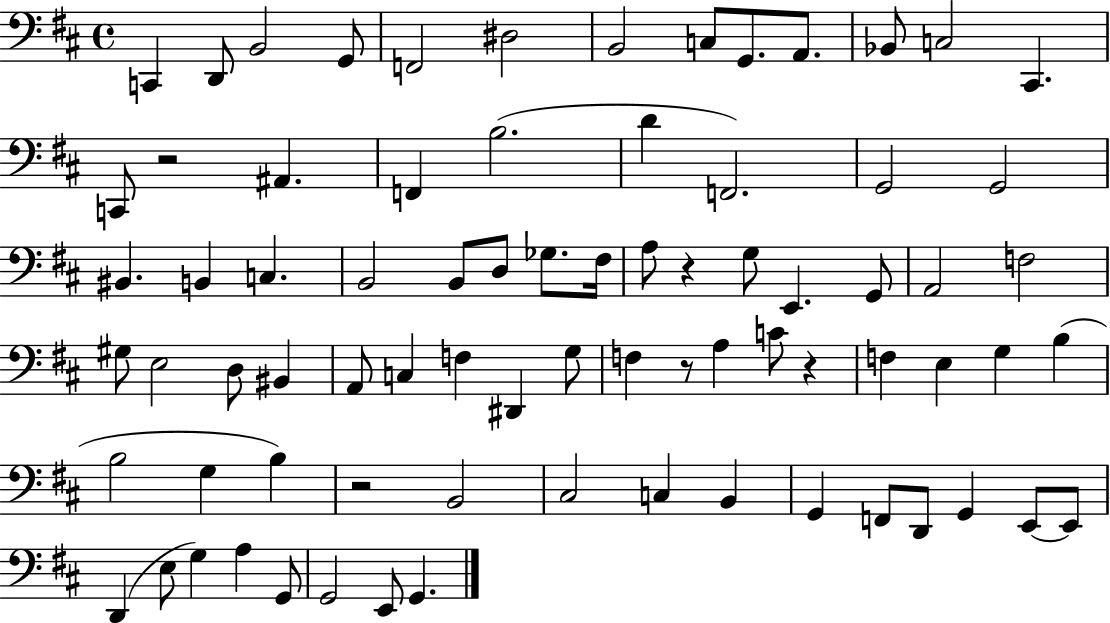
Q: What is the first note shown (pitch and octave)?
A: C2